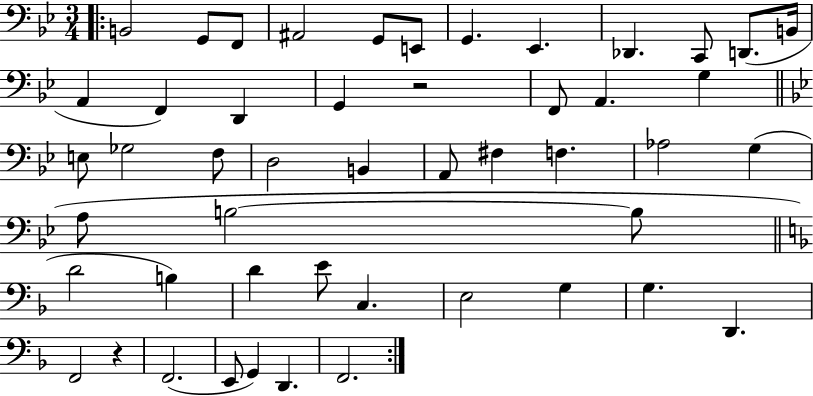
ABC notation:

X:1
T:
M:3/4
L:1/8
K:Bb clef=bass
|: =B,,4 G,, F,, | ^A,,4 G,, =E,, | G,,3 E,,3 | _D,,3 C,, (=D,,3/2 =B,,/2 |
A,,2 F,,2) D,,2 | G,,2 z4 | F,, A,,3 G,2 ||
K:Gm clef=bass
=E, _G,4 F, | D,4 =B,,2 | A,, ^F,2 =F,3 | _A,4 (G,2 |
A, =B,4- =B, ||
K:F clef=bass
D4 =B,2) | D2 E C,3 | E,4 G,2 | G,3 D,,3 |
F,,4 z2 | (F,,6 | E,, G,,2) D,,3 | F,,6 :|